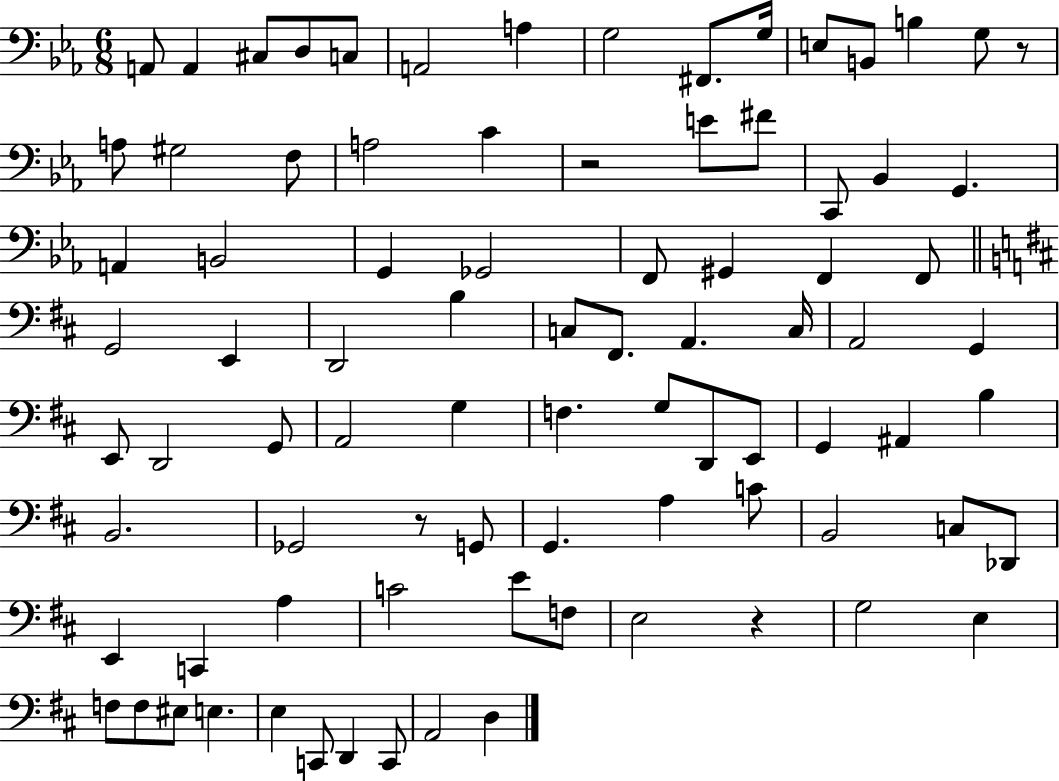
A2/e A2/q C#3/e D3/e C3/e A2/h A3/q G3/h F#2/e. G3/s E3/e B2/e B3/q G3/e R/e A3/e G#3/h F3/e A3/h C4/q R/h E4/e F#4/e C2/e Bb2/q G2/q. A2/q B2/h G2/q Gb2/h F2/e G#2/q F2/q F2/e G2/h E2/q D2/h B3/q C3/e F#2/e. A2/q. C3/s A2/h G2/q E2/e D2/h G2/e A2/h G3/q F3/q. G3/e D2/e E2/e G2/q A#2/q B3/q B2/h. Gb2/h R/e G2/e G2/q. A3/q C4/e B2/h C3/e Db2/e E2/q C2/q A3/q C4/h E4/e F3/e E3/h R/q G3/h E3/q F3/e F3/e E#3/e E3/q. E3/q C2/e D2/q C2/e A2/h D3/q